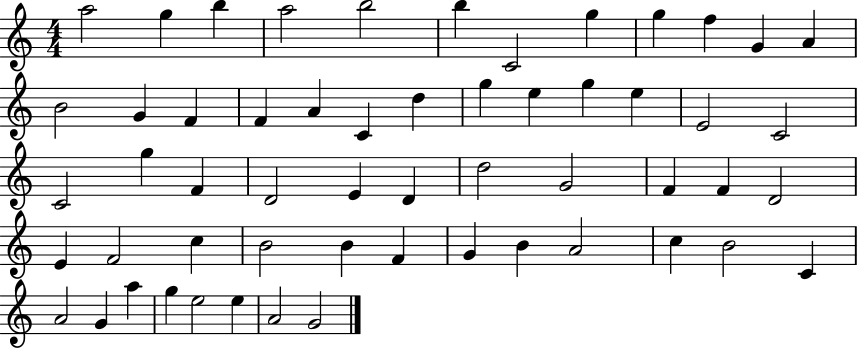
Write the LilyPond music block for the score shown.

{
  \clef treble
  \numericTimeSignature
  \time 4/4
  \key c \major
  a''2 g''4 b''4 | a''2 b''2 | b''4 c'2 g''4 | g''4 f''4 g'4 a'4 | \break b'2 g'4 f'4 | f'4 a'4 c'4 d''4 | g''4 e''4 g''4 e''4 | e'2 c'2 | \break c'2 g''4 f'4 | d'2 e'4 d'4 | d''2 g'2 | f'4 f'4 d'2 | \break e'4 f'2 c''4 | b'2 b'4 f'4 | g'4 b'4 a'2 | c''4 b'2 c'4 | \break a'2 g'4 a''4 | g''4 e''2 e''4 | a'2 g'2 | \bar "|."
}